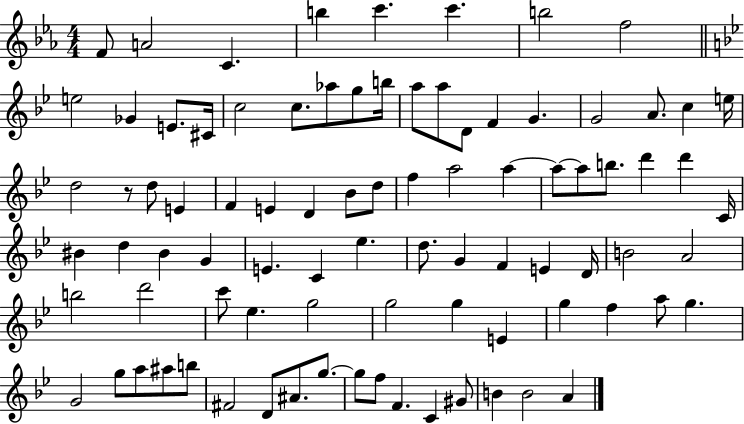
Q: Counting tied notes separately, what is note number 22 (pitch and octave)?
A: G4